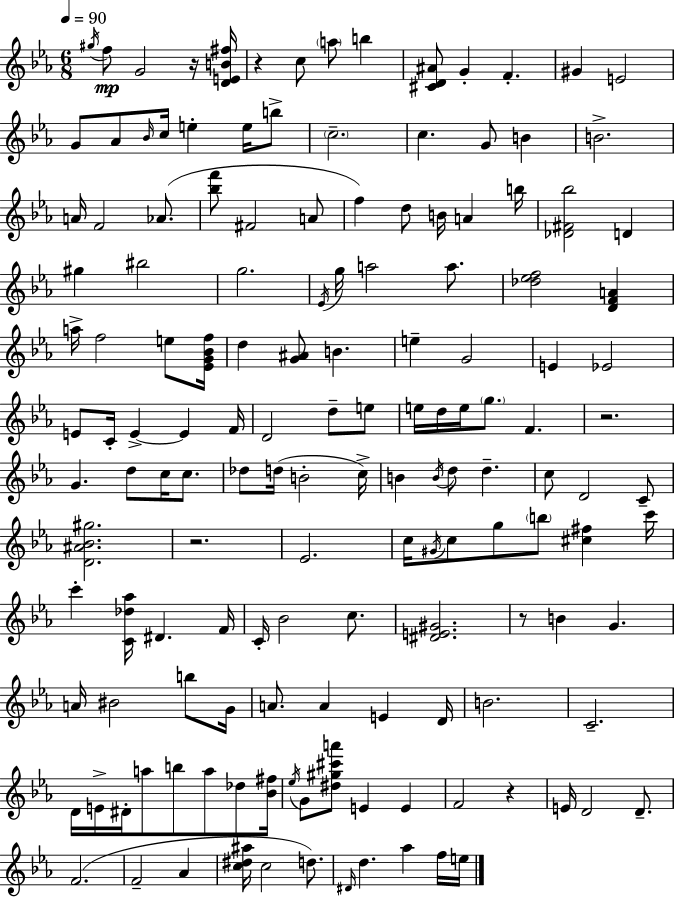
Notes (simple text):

{G#5/s} F5/e G4/h R/s [D4,E4,B4,F#5]/s R/q C5/e A5/e B5/q [C#4,D4,A#4]/e G4/q F4/q. G#4/q E4/h G4/e Ab4/e {Bb4/s} C5/s E5/q E5/s B5/e C5/h. C5/q. G4/e B4/q B4/h. A4/s F4/h Ab4/e. [Bb5,F6]/e F#4/h A4/e F5/q D5/e B4/s A4/q B5/s [Db4,F#4,Bb5]/h D4/q G#5/q B#5/h G5/h. {Eb4/s} G5/s A5/h A5/e. [Db5,Eb5,F5]/h [D4,F4,A4]/q A5/s F5/h E5/e [Eb4,G4,Bb4,F5]/s D5/q [G4,A#4]/e B4/q. E5/q G4/h E4/q Eb4/h E4/e C4/s E4/q E4/q F4/s D4/h D5/e E5/e E5/s D5/s E5/s G5/e. F4/q. R/h. G4/q. D5/e C5/s C5/e. Db5/e D5/s B4/h C5/s B4/q {B4/s} D5/e D5/q. C5/e D4/h C4/e [D4,A#4,Bb4,G#5]/h. R/h. Eb4/h. C5/s {G#4/s} C5/e G5/e B5/e [C#5,F#5]/q C6/s C6/q [C4,Db5,Ab5]/s D#4/q. F4/s C4/s Bb4/h C5/e. [D#4,E4,G#4]/h. R/e B4/q G4/q. A4/s B#4/h B5/e G4/s A4/e. A4/q E4/q D4/s B4/h. C4/h. D4/s E4/s D#4/s A5/e B5/e A5/e Db5/e [Bb4,F#5]/s {Eb5/s} G4/e [D#5,G#5,C#6,A6]/e E4/q E4/q F4/h R/q E4/s D4/h D4/e. F4/h. F4/h Ab4/q [C5,D#5,A#5]/s C5/h D5/e. {D#4/s} D5/q. Ab5/q F5/s E5/s